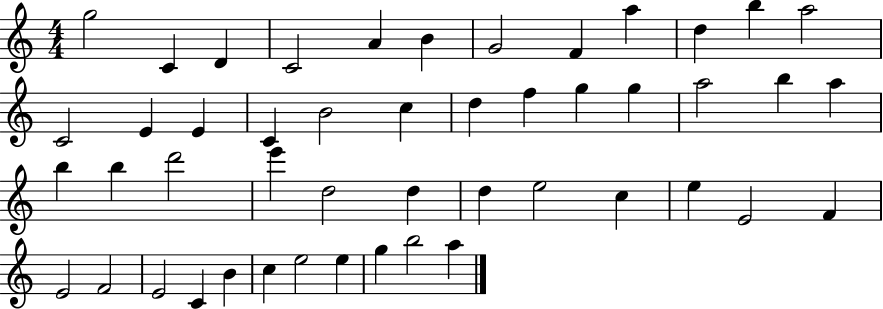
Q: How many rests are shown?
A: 0